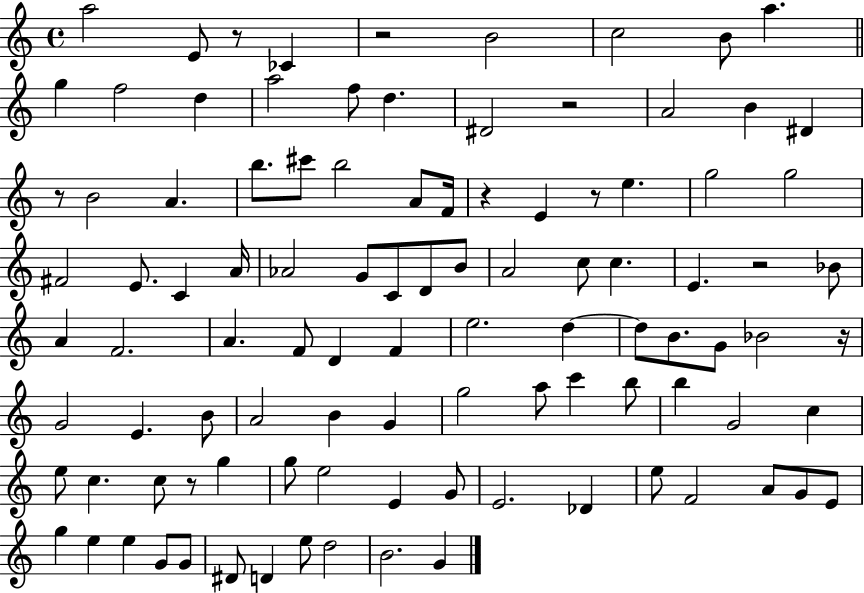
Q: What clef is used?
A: treble